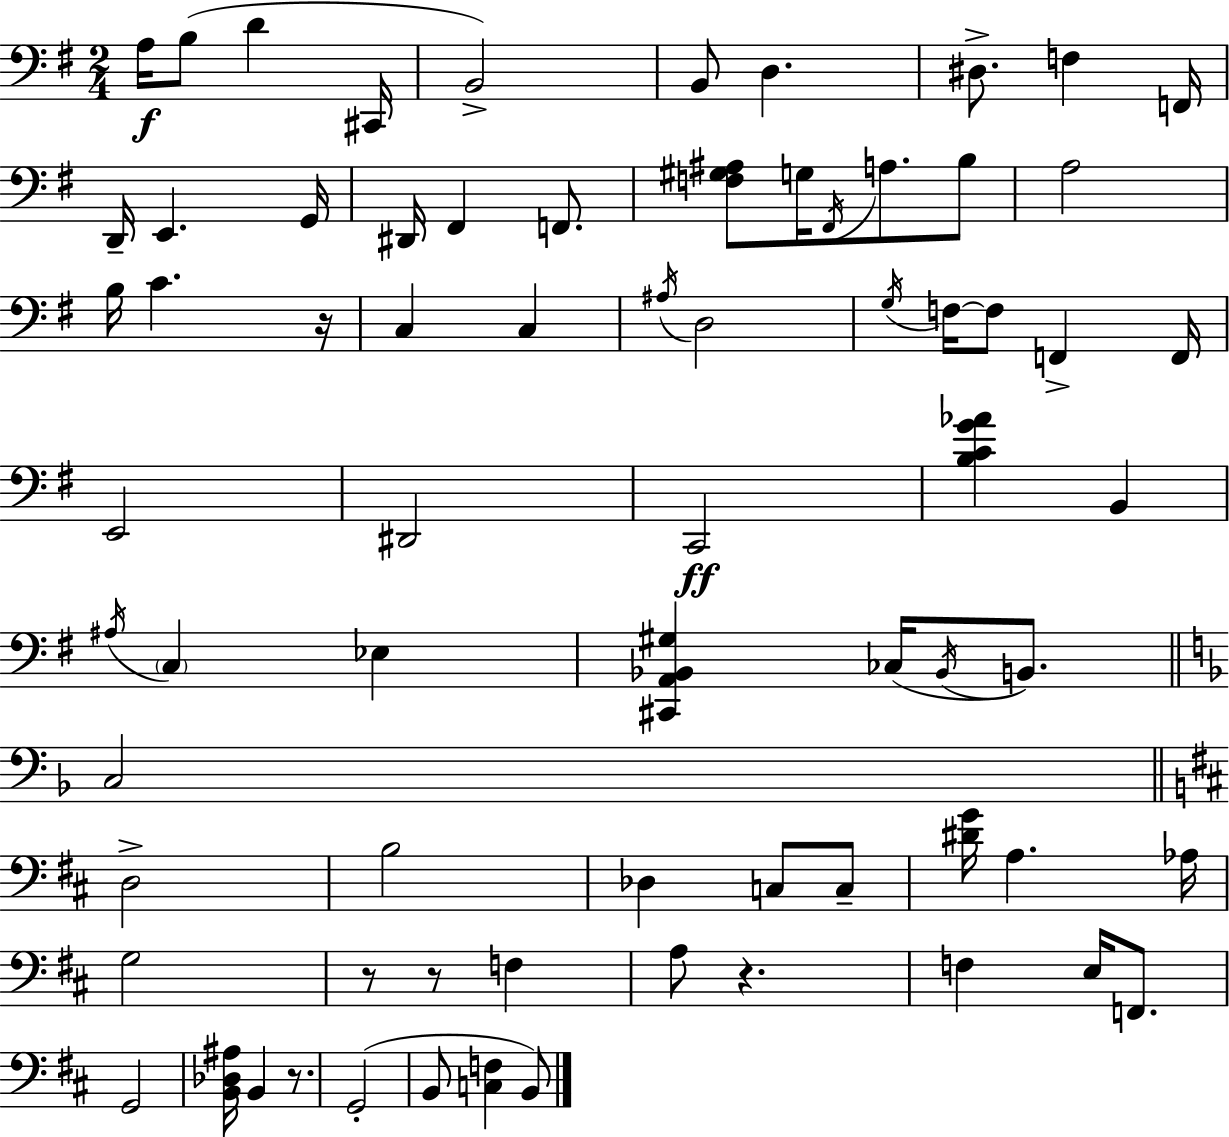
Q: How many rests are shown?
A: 5